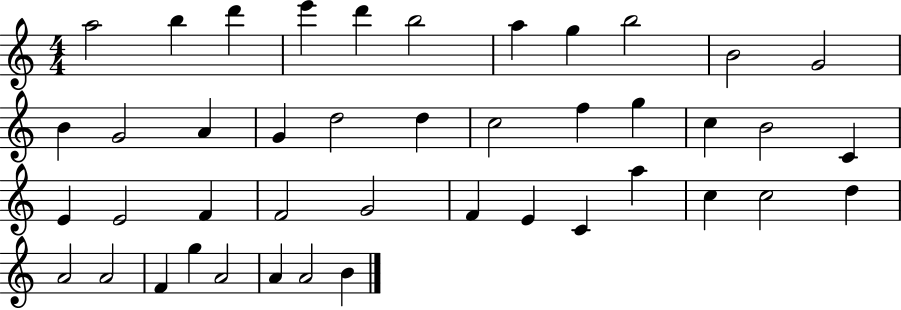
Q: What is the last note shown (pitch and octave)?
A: B4